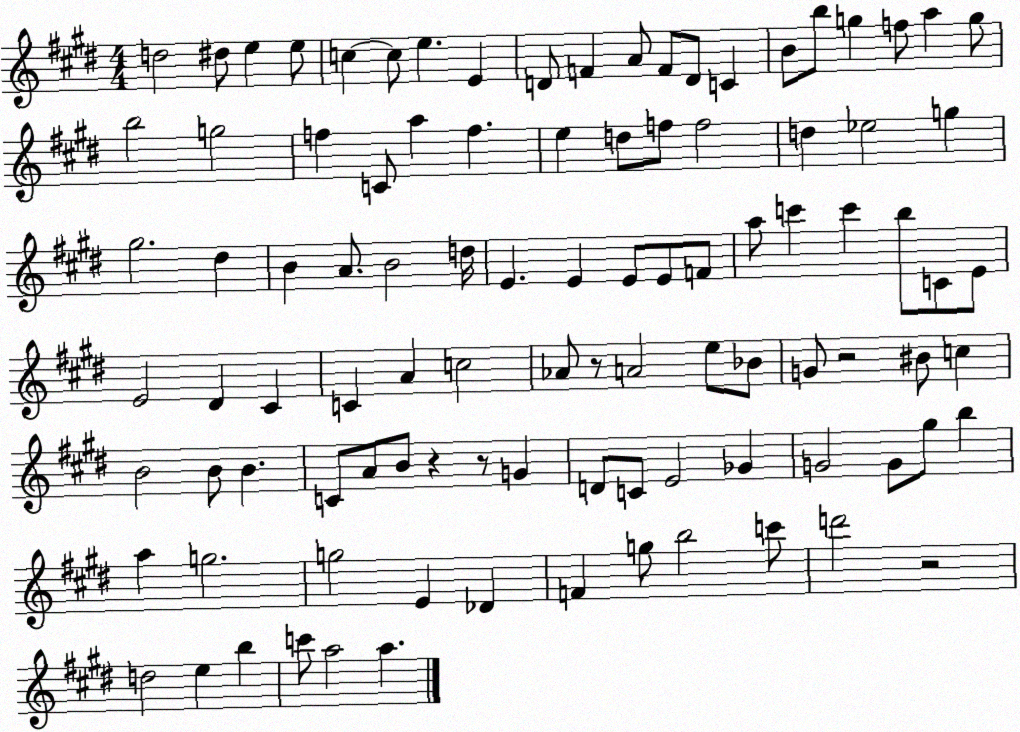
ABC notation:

X:1
T:
M:4/4
L:1/8
K:E
=d4 ^d e2 e | =c2- =c e3 E2 | =D =F2 A =F =D =C2 | B b =g2 =f a2 =g |
b4 =g4 | =f2 =C a2 =f3 | e2 =d =f =f4 | =d2 _e4 =g2 |
g6 d2 | B2 A3/2 B4 =d/2 | E3 E2 E E =F | a =c'2 =c'2 b =C E |
E4 D2 C2 | =C2 A2 =c4 | _A z =A4 e _B | =G z4 ^B =c2 |
B4 B B3 | =C A B z2 z =G2 | =D =C E4 _G2 | =G4 =G ^g b2 |
a2 =g6 | =g4 E2 _D2 | =F2 =g b4 =c' | =d'4 z4 |
=d4 e2 b2 | =c' a4 a3 |]